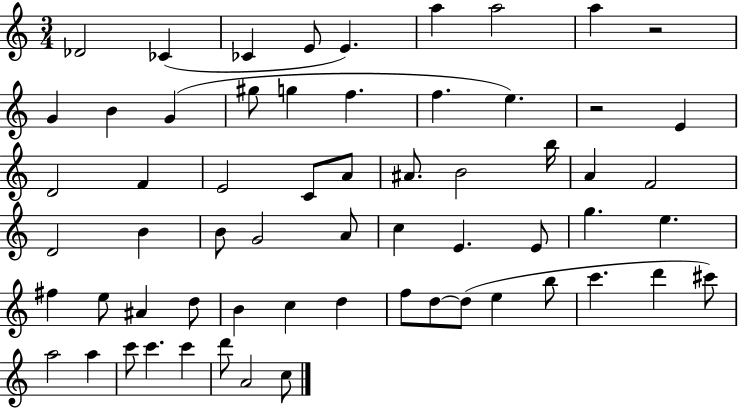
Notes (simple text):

Db4/h Cb4/q Cb4/q E4/e E4/q. A5/q A5/h A5/q R/h G4/q B4/q G4/q G#5/e G5/q F5/q. F5/q. E5/q. R/h E4/q D4/h F4/q E4/h C4/e A4/e A#4/e. B4/h B5/s A4/q F4/h D4/h B4/q B4/e G4/h A4/e C5/q E4/q. E4/e G5/q. E5/q. F#5/q E5/e A#4/q D5/e B4/q C5/q D5/q F5/e D5/e D5/e E5/q B5/e C6/q. D6/q C#6/e A5/h A5/q C6/e C6/q. C6/q D6/e A4/h C5/e